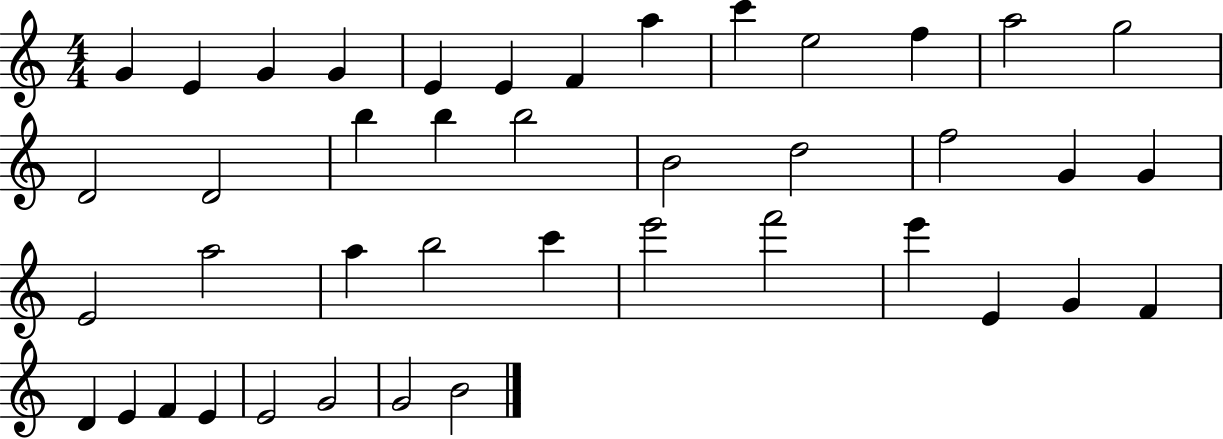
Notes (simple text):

G4/q E4/q G4/q G4/q E4/q E4/q F4/q A5/q C6/q E5/h F5/q A5/h G5/h D4/h D4/h B5/q B5/q B5/h B4/h D5/h F5/h G4/q G4/q E4/h A5/h A5/q B5/h C6/q E6/h F6/h E6/q E4/q G4/q F4/q D4/q E4/q F4/q E4/q E4/h G4/h G4/h B4/h